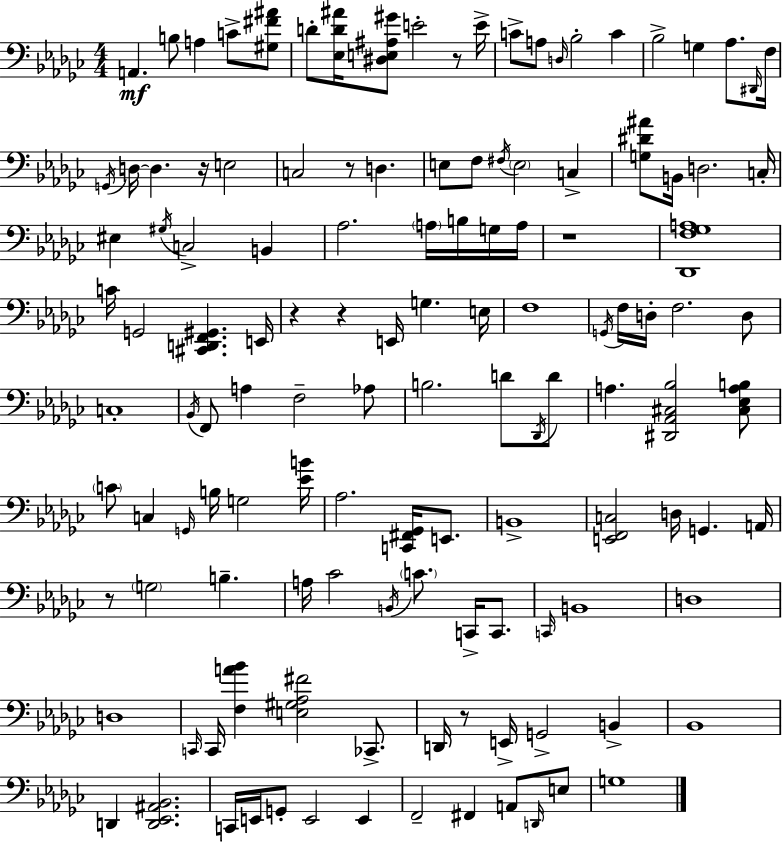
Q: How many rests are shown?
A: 8